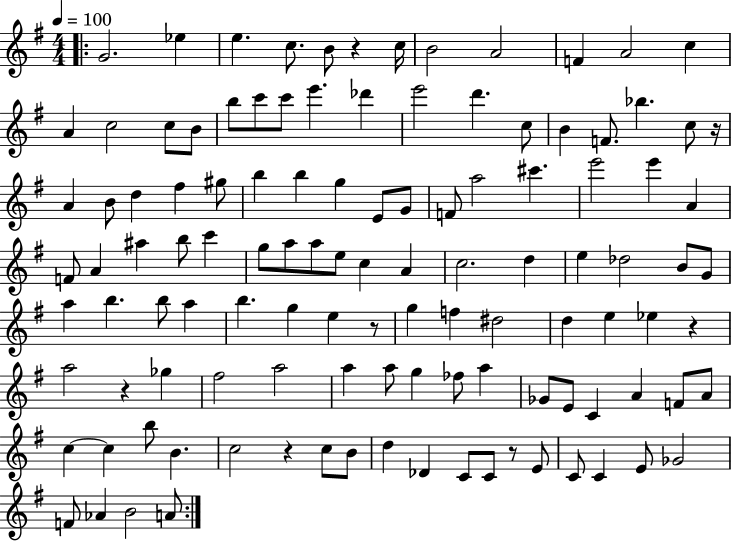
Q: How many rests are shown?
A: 7